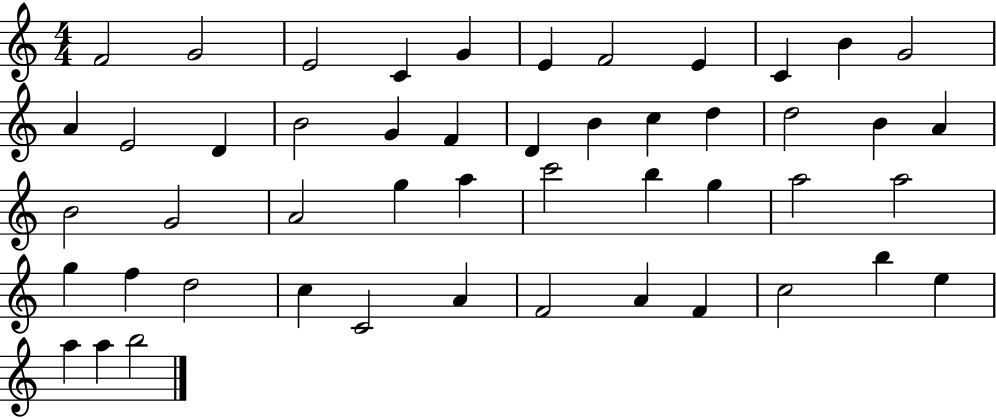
F4/h G4/h E4/h C4/q G4/q E4/q F4/h E4/q C4/q B4/q G4/h A4/q E4/h D4/q B4/h G4/q F4/q D4/q B4/q C5/q D5/q D5/h B4/q A4/q B4/h G4/h A4/h G5/q A5/q C6/h B5/q G5/q A5/h A5/h G5/q F5/q D5/h C5/q C4/h A4/q F4/h A4/q F4/q C5/h B5/q E5/q A5/q A5/q B5/h